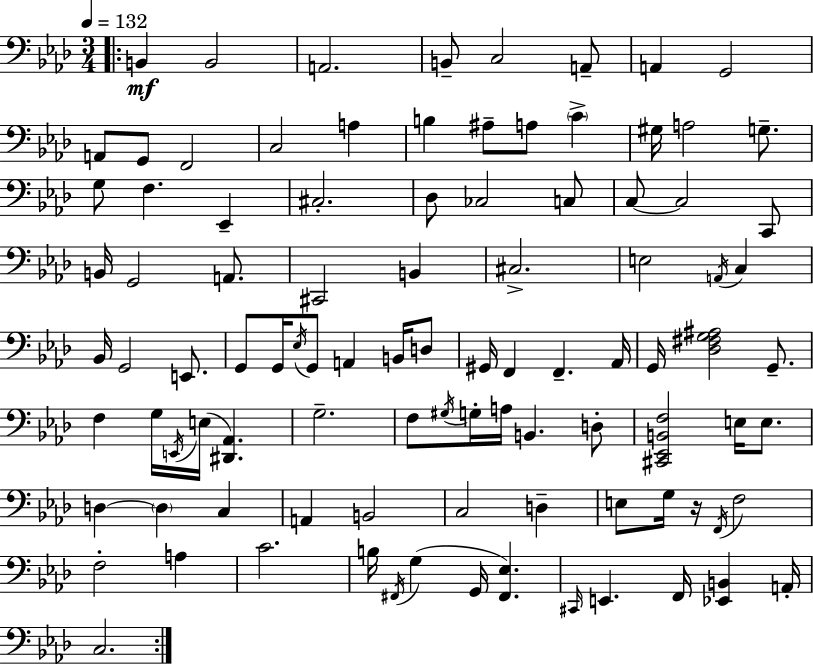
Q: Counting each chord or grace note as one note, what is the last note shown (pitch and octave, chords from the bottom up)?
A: C3